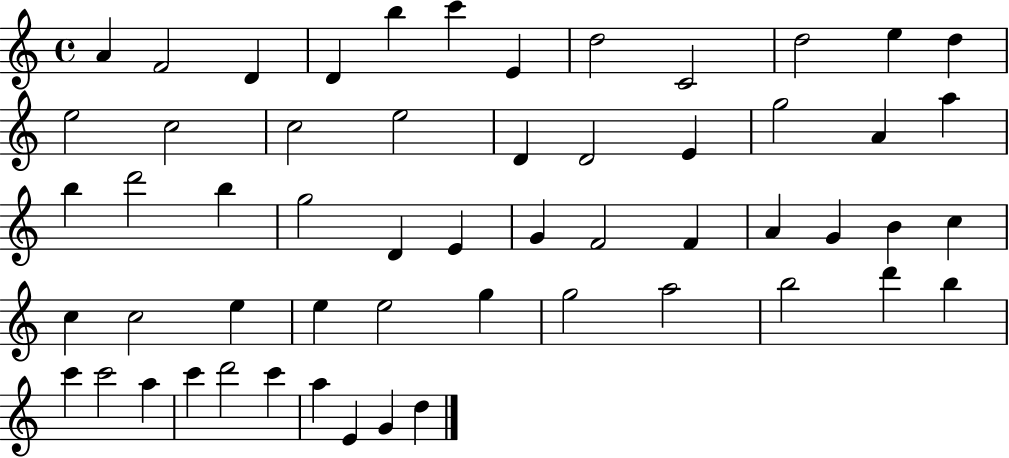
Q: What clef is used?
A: treble